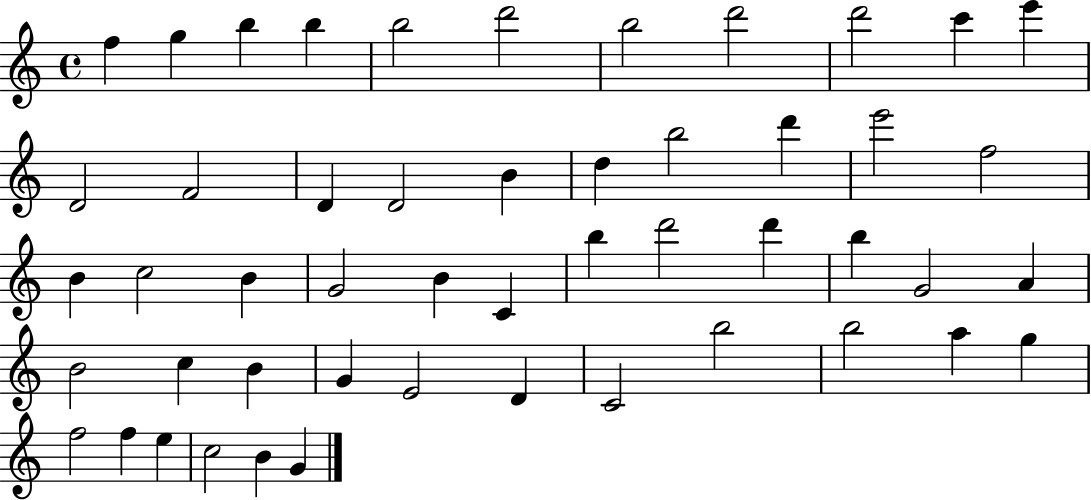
{
  \clef treble
  \time 4/4
  \defaultTimeSignature
  \key c \major
  f''4 g''4 b''4 b''4 | b''2 d'''2 | b''2 d'''2 | d'''2 c'''4 e'''4 | \break d'2 f'2 | d'4 d'2 b'4 | d''4 b''2 d'''4 | e'''2 f''2 | \break b'4 c''2 b'4 | g'2 b'4 c'4 | b''4 d'''2 d'''4 | b''4 g'2 a'4 | \break b'2 c''4 b'4 | g'4 e'2 d'4 | c'2 b''2 | b''2 a''4 g''4 | \break f''2 f''4 e''4 | c''2 b'4 g'4 | \bar "|."
}